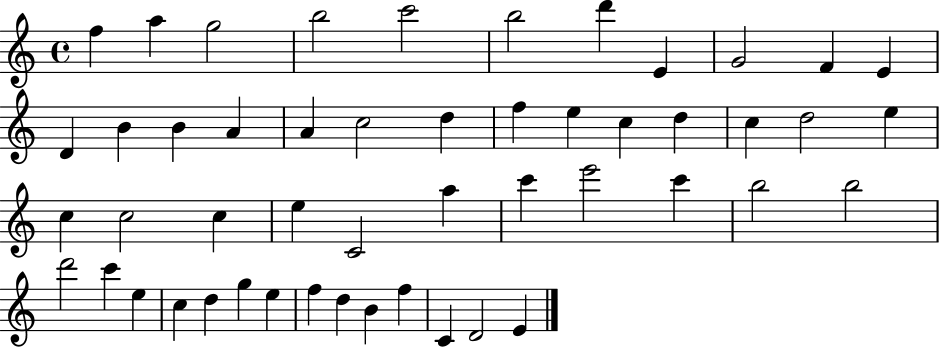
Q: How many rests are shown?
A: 0